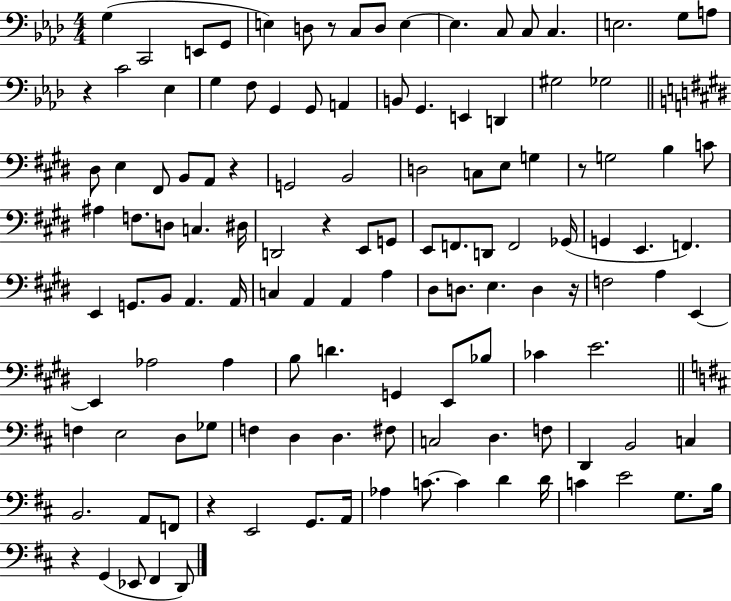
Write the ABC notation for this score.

X:1
T:
M:4/4
L:1/8
K:Ab clef=bass
(G,2 C,,4 =E,, G,, | =E,2) =D, z C, =D, =E,2- | =E,3 C, C, C,3 | =E,6 G, =A, |
z2 C4 E,2 | G,2 F, G,,2 G,, =A,,2 | =B,, G,,3 =E,,2 =D,,2 | ^G,4 _G,4 ||
K:E clef=bass
D, E,2 F,, B,, A,, z2 | =G,,4 B,,4 | =D,4 =C, E, =G,2 | z =G,4 B,2 =C |
^A,2 =F,3/2 =D, =C,3 ^D,/2 | =D,,4 z2 E,, =G,, | E,, =F,,3/2 =D,, =F,,4 (_G,,/2 | =G,,2 E,,3 =F,,3) |
E,,2 =G,,3/2 B,, A,,3 A,,/2 | =C,2 A,,2 A,,2 A,2 | D, =D,3/2 E,3 =D,2 z/2 | =F,4 A,2 E,,2- |
E,,2 _A,4 _A,2 | B, =D3 =G,,2 E,, _B, | _C2 E6 ||
K:D clef=bass
=F,2 E,4 D, _G, | =F,2 D,2 D,3 ^F, | =C,4 D,3 =F, | D,,2 B,,4 =C,2 |
B,,6 A,, =F,, | z2 E,,4 G,,3/2 A,,/2 | _A,2 =C3/2- =C2 D2 D/2 | =C2 E4 G,3/2 B,/2 |
z2 (G,,2 _E,, F,,2 D,,) |]